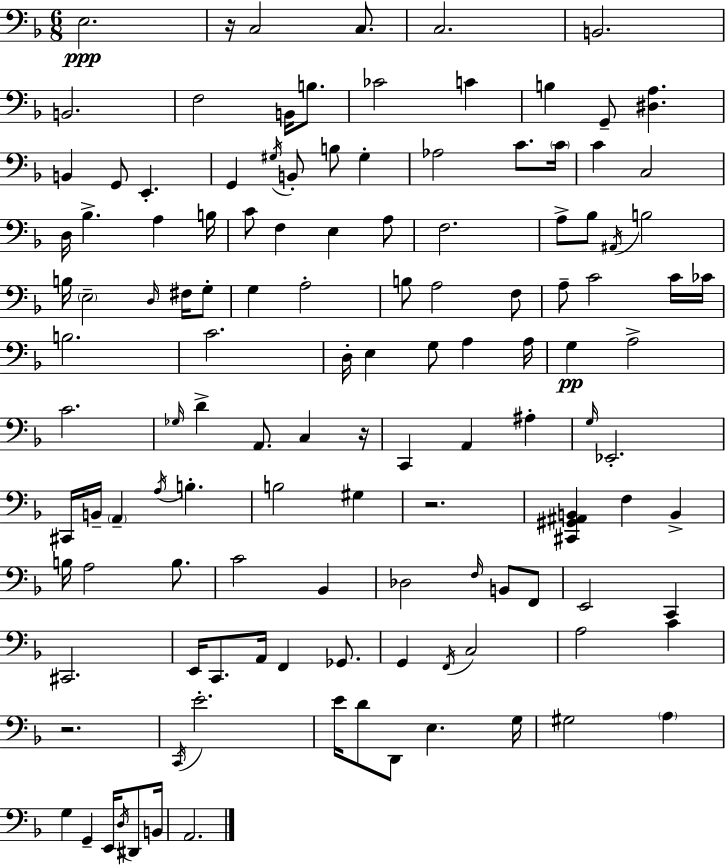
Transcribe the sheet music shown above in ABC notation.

X:1
T:
M:6/8
L:1/8
K:Dm clef=bass
!ppp!E,6 | z/2 C,4 C,3/2 | C,6 | =B,,6 |
=B,,6 | F,4 =B,,/2 =B,3/2 | _C4 =C2 | =B,2 !tenuto!G,, [^D,A,]3 |
=B,,2 G,, .E,,3 | G,,2 {/^G,/2} .=B,, =B, .^G,2 | _A,4 C3/2 C/2 | C2 C,4 |
D,/2 !accent!B,3 A,2 =B,/2 | C F,2 E,2 A, | F,6 | !accent!A, B, {/^A,,/2} =B,4 |
=B,/2 !tenuto!E,4 {D,/2} ^F,/2 .G, | G,2 .A,4 | =B, A,4 F, | !tenuto!A, C4 C/2 _C/2 |
=B,6 | C6 | .D,/2 E,2 G, A,2 A,/2 | !pp!G,2 !accent!A,4 |
C6 | {_G,/2} !accent!D2 A,,3/2 C,2 z/2 | C,,2 A,,2 .^A,2 | {G,/2} ._E,,6 |
^C,,/2 !tenuto!=B,,/2 !tenuto!A,,2 {/A,/2} .=B,3 | =B,4 ^G,2 | z6 | [^C,,^G,,^A,,=B,,]2 F,2 !accent!=B,,2 |
=B,/2 A,4 =B,3/2 | C4 B,,2 | _D,4 {F,/2} =B,, F,, | E,,4 C,,2 |
^C,,6 | E,,/2 C,,3/2 A,,/2 F,,2 _G,,3/2 | G,,2 {/F,,/2} C,4 | A,4 C2 |
z6 | {/C,,/2} .E6 | E/2 D D,, E,3 G,/2 | ^G,4 A,2 |
G,2 !tenuto!G,,2 E,,/2 {/D,/2} ^D,, =B,,/2 | A,,6 |]